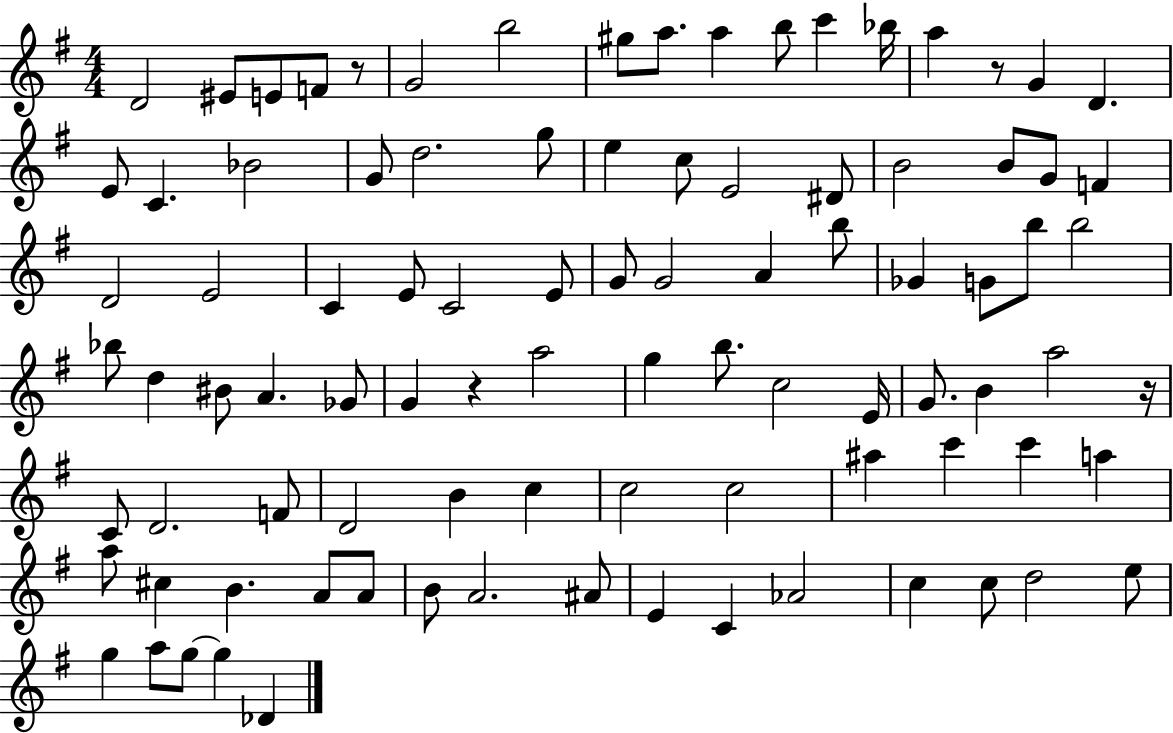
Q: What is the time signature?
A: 4/4